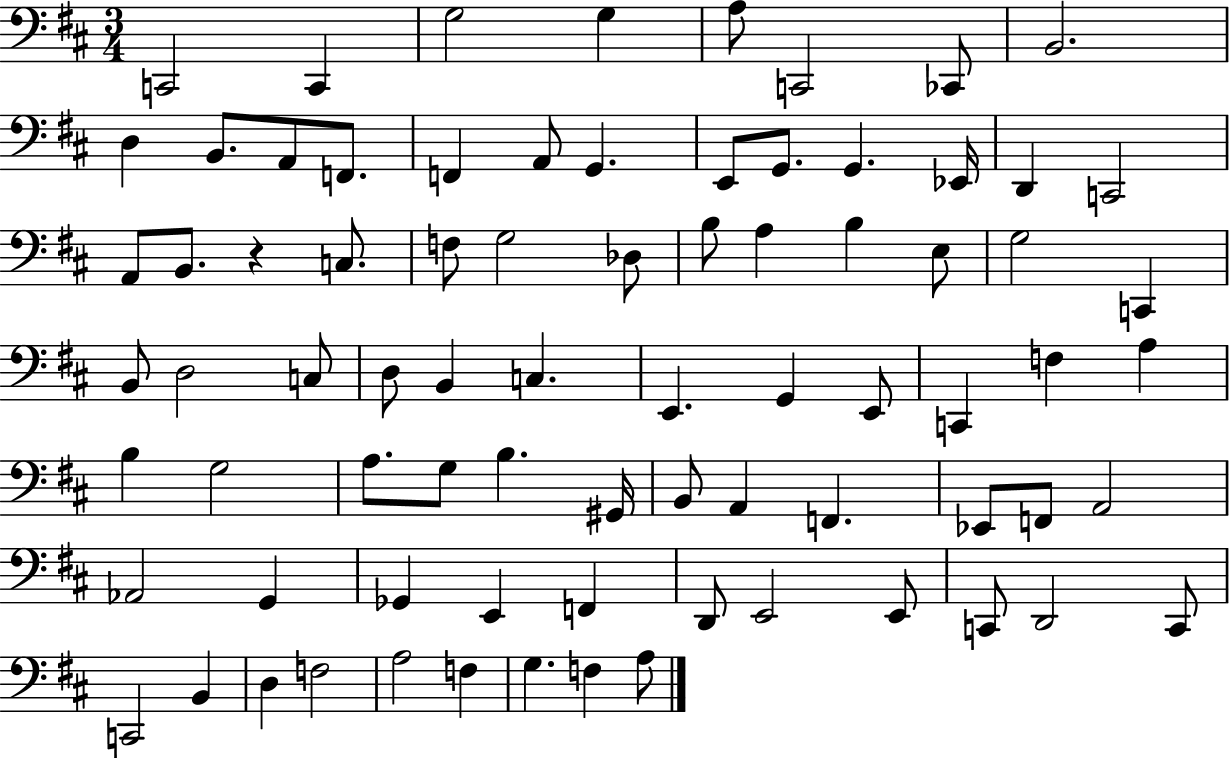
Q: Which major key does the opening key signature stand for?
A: D major